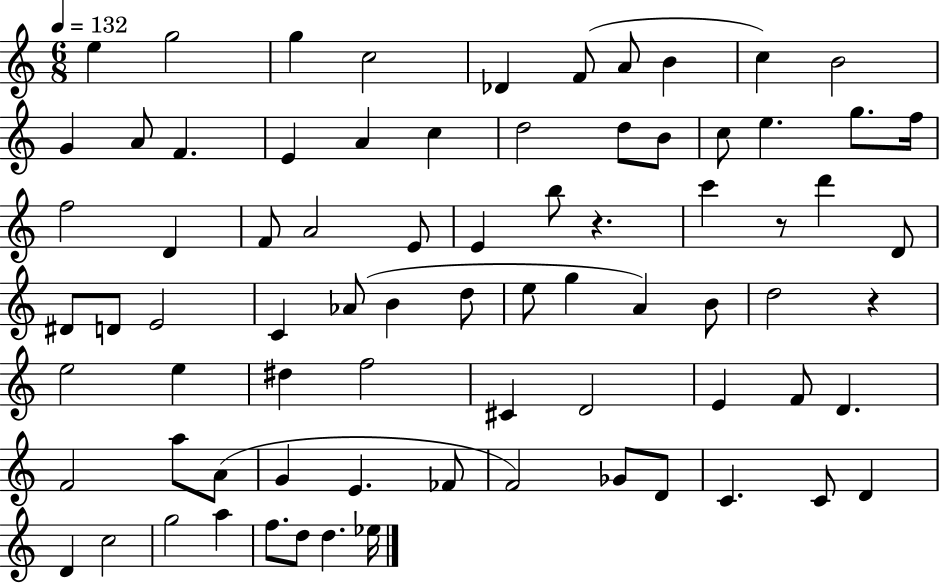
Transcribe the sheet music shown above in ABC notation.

X:1
T:
M:6/8
L:1/8
Q:1/4=132
K:C
e2 g4 | g2 c4 | _D2 (F A B2 | c2) B4 |
G2 A F3 | E2 A2 c2 | d4 d B | c e3 g3/2 f/2 |
f4 D2 | F A4 E | E2 b z3 | c'2 z d'2 D |
^D =D E4 | C2 (_A B2 d | e g2 A2) B | d4 z2 |
e4 e2 | ^d2 f4 | ^C2 D4 | E2 F D3 |
F4 a (A | G2 E3 _F | F4) _G D | C3 C D2 |
D2 c4 | g4 a2 | f3/2 d d3 _e/2 |]